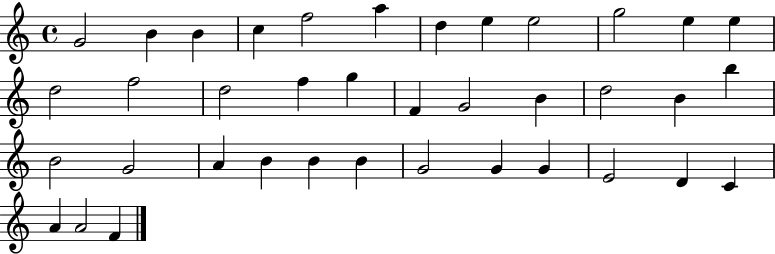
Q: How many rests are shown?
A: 0